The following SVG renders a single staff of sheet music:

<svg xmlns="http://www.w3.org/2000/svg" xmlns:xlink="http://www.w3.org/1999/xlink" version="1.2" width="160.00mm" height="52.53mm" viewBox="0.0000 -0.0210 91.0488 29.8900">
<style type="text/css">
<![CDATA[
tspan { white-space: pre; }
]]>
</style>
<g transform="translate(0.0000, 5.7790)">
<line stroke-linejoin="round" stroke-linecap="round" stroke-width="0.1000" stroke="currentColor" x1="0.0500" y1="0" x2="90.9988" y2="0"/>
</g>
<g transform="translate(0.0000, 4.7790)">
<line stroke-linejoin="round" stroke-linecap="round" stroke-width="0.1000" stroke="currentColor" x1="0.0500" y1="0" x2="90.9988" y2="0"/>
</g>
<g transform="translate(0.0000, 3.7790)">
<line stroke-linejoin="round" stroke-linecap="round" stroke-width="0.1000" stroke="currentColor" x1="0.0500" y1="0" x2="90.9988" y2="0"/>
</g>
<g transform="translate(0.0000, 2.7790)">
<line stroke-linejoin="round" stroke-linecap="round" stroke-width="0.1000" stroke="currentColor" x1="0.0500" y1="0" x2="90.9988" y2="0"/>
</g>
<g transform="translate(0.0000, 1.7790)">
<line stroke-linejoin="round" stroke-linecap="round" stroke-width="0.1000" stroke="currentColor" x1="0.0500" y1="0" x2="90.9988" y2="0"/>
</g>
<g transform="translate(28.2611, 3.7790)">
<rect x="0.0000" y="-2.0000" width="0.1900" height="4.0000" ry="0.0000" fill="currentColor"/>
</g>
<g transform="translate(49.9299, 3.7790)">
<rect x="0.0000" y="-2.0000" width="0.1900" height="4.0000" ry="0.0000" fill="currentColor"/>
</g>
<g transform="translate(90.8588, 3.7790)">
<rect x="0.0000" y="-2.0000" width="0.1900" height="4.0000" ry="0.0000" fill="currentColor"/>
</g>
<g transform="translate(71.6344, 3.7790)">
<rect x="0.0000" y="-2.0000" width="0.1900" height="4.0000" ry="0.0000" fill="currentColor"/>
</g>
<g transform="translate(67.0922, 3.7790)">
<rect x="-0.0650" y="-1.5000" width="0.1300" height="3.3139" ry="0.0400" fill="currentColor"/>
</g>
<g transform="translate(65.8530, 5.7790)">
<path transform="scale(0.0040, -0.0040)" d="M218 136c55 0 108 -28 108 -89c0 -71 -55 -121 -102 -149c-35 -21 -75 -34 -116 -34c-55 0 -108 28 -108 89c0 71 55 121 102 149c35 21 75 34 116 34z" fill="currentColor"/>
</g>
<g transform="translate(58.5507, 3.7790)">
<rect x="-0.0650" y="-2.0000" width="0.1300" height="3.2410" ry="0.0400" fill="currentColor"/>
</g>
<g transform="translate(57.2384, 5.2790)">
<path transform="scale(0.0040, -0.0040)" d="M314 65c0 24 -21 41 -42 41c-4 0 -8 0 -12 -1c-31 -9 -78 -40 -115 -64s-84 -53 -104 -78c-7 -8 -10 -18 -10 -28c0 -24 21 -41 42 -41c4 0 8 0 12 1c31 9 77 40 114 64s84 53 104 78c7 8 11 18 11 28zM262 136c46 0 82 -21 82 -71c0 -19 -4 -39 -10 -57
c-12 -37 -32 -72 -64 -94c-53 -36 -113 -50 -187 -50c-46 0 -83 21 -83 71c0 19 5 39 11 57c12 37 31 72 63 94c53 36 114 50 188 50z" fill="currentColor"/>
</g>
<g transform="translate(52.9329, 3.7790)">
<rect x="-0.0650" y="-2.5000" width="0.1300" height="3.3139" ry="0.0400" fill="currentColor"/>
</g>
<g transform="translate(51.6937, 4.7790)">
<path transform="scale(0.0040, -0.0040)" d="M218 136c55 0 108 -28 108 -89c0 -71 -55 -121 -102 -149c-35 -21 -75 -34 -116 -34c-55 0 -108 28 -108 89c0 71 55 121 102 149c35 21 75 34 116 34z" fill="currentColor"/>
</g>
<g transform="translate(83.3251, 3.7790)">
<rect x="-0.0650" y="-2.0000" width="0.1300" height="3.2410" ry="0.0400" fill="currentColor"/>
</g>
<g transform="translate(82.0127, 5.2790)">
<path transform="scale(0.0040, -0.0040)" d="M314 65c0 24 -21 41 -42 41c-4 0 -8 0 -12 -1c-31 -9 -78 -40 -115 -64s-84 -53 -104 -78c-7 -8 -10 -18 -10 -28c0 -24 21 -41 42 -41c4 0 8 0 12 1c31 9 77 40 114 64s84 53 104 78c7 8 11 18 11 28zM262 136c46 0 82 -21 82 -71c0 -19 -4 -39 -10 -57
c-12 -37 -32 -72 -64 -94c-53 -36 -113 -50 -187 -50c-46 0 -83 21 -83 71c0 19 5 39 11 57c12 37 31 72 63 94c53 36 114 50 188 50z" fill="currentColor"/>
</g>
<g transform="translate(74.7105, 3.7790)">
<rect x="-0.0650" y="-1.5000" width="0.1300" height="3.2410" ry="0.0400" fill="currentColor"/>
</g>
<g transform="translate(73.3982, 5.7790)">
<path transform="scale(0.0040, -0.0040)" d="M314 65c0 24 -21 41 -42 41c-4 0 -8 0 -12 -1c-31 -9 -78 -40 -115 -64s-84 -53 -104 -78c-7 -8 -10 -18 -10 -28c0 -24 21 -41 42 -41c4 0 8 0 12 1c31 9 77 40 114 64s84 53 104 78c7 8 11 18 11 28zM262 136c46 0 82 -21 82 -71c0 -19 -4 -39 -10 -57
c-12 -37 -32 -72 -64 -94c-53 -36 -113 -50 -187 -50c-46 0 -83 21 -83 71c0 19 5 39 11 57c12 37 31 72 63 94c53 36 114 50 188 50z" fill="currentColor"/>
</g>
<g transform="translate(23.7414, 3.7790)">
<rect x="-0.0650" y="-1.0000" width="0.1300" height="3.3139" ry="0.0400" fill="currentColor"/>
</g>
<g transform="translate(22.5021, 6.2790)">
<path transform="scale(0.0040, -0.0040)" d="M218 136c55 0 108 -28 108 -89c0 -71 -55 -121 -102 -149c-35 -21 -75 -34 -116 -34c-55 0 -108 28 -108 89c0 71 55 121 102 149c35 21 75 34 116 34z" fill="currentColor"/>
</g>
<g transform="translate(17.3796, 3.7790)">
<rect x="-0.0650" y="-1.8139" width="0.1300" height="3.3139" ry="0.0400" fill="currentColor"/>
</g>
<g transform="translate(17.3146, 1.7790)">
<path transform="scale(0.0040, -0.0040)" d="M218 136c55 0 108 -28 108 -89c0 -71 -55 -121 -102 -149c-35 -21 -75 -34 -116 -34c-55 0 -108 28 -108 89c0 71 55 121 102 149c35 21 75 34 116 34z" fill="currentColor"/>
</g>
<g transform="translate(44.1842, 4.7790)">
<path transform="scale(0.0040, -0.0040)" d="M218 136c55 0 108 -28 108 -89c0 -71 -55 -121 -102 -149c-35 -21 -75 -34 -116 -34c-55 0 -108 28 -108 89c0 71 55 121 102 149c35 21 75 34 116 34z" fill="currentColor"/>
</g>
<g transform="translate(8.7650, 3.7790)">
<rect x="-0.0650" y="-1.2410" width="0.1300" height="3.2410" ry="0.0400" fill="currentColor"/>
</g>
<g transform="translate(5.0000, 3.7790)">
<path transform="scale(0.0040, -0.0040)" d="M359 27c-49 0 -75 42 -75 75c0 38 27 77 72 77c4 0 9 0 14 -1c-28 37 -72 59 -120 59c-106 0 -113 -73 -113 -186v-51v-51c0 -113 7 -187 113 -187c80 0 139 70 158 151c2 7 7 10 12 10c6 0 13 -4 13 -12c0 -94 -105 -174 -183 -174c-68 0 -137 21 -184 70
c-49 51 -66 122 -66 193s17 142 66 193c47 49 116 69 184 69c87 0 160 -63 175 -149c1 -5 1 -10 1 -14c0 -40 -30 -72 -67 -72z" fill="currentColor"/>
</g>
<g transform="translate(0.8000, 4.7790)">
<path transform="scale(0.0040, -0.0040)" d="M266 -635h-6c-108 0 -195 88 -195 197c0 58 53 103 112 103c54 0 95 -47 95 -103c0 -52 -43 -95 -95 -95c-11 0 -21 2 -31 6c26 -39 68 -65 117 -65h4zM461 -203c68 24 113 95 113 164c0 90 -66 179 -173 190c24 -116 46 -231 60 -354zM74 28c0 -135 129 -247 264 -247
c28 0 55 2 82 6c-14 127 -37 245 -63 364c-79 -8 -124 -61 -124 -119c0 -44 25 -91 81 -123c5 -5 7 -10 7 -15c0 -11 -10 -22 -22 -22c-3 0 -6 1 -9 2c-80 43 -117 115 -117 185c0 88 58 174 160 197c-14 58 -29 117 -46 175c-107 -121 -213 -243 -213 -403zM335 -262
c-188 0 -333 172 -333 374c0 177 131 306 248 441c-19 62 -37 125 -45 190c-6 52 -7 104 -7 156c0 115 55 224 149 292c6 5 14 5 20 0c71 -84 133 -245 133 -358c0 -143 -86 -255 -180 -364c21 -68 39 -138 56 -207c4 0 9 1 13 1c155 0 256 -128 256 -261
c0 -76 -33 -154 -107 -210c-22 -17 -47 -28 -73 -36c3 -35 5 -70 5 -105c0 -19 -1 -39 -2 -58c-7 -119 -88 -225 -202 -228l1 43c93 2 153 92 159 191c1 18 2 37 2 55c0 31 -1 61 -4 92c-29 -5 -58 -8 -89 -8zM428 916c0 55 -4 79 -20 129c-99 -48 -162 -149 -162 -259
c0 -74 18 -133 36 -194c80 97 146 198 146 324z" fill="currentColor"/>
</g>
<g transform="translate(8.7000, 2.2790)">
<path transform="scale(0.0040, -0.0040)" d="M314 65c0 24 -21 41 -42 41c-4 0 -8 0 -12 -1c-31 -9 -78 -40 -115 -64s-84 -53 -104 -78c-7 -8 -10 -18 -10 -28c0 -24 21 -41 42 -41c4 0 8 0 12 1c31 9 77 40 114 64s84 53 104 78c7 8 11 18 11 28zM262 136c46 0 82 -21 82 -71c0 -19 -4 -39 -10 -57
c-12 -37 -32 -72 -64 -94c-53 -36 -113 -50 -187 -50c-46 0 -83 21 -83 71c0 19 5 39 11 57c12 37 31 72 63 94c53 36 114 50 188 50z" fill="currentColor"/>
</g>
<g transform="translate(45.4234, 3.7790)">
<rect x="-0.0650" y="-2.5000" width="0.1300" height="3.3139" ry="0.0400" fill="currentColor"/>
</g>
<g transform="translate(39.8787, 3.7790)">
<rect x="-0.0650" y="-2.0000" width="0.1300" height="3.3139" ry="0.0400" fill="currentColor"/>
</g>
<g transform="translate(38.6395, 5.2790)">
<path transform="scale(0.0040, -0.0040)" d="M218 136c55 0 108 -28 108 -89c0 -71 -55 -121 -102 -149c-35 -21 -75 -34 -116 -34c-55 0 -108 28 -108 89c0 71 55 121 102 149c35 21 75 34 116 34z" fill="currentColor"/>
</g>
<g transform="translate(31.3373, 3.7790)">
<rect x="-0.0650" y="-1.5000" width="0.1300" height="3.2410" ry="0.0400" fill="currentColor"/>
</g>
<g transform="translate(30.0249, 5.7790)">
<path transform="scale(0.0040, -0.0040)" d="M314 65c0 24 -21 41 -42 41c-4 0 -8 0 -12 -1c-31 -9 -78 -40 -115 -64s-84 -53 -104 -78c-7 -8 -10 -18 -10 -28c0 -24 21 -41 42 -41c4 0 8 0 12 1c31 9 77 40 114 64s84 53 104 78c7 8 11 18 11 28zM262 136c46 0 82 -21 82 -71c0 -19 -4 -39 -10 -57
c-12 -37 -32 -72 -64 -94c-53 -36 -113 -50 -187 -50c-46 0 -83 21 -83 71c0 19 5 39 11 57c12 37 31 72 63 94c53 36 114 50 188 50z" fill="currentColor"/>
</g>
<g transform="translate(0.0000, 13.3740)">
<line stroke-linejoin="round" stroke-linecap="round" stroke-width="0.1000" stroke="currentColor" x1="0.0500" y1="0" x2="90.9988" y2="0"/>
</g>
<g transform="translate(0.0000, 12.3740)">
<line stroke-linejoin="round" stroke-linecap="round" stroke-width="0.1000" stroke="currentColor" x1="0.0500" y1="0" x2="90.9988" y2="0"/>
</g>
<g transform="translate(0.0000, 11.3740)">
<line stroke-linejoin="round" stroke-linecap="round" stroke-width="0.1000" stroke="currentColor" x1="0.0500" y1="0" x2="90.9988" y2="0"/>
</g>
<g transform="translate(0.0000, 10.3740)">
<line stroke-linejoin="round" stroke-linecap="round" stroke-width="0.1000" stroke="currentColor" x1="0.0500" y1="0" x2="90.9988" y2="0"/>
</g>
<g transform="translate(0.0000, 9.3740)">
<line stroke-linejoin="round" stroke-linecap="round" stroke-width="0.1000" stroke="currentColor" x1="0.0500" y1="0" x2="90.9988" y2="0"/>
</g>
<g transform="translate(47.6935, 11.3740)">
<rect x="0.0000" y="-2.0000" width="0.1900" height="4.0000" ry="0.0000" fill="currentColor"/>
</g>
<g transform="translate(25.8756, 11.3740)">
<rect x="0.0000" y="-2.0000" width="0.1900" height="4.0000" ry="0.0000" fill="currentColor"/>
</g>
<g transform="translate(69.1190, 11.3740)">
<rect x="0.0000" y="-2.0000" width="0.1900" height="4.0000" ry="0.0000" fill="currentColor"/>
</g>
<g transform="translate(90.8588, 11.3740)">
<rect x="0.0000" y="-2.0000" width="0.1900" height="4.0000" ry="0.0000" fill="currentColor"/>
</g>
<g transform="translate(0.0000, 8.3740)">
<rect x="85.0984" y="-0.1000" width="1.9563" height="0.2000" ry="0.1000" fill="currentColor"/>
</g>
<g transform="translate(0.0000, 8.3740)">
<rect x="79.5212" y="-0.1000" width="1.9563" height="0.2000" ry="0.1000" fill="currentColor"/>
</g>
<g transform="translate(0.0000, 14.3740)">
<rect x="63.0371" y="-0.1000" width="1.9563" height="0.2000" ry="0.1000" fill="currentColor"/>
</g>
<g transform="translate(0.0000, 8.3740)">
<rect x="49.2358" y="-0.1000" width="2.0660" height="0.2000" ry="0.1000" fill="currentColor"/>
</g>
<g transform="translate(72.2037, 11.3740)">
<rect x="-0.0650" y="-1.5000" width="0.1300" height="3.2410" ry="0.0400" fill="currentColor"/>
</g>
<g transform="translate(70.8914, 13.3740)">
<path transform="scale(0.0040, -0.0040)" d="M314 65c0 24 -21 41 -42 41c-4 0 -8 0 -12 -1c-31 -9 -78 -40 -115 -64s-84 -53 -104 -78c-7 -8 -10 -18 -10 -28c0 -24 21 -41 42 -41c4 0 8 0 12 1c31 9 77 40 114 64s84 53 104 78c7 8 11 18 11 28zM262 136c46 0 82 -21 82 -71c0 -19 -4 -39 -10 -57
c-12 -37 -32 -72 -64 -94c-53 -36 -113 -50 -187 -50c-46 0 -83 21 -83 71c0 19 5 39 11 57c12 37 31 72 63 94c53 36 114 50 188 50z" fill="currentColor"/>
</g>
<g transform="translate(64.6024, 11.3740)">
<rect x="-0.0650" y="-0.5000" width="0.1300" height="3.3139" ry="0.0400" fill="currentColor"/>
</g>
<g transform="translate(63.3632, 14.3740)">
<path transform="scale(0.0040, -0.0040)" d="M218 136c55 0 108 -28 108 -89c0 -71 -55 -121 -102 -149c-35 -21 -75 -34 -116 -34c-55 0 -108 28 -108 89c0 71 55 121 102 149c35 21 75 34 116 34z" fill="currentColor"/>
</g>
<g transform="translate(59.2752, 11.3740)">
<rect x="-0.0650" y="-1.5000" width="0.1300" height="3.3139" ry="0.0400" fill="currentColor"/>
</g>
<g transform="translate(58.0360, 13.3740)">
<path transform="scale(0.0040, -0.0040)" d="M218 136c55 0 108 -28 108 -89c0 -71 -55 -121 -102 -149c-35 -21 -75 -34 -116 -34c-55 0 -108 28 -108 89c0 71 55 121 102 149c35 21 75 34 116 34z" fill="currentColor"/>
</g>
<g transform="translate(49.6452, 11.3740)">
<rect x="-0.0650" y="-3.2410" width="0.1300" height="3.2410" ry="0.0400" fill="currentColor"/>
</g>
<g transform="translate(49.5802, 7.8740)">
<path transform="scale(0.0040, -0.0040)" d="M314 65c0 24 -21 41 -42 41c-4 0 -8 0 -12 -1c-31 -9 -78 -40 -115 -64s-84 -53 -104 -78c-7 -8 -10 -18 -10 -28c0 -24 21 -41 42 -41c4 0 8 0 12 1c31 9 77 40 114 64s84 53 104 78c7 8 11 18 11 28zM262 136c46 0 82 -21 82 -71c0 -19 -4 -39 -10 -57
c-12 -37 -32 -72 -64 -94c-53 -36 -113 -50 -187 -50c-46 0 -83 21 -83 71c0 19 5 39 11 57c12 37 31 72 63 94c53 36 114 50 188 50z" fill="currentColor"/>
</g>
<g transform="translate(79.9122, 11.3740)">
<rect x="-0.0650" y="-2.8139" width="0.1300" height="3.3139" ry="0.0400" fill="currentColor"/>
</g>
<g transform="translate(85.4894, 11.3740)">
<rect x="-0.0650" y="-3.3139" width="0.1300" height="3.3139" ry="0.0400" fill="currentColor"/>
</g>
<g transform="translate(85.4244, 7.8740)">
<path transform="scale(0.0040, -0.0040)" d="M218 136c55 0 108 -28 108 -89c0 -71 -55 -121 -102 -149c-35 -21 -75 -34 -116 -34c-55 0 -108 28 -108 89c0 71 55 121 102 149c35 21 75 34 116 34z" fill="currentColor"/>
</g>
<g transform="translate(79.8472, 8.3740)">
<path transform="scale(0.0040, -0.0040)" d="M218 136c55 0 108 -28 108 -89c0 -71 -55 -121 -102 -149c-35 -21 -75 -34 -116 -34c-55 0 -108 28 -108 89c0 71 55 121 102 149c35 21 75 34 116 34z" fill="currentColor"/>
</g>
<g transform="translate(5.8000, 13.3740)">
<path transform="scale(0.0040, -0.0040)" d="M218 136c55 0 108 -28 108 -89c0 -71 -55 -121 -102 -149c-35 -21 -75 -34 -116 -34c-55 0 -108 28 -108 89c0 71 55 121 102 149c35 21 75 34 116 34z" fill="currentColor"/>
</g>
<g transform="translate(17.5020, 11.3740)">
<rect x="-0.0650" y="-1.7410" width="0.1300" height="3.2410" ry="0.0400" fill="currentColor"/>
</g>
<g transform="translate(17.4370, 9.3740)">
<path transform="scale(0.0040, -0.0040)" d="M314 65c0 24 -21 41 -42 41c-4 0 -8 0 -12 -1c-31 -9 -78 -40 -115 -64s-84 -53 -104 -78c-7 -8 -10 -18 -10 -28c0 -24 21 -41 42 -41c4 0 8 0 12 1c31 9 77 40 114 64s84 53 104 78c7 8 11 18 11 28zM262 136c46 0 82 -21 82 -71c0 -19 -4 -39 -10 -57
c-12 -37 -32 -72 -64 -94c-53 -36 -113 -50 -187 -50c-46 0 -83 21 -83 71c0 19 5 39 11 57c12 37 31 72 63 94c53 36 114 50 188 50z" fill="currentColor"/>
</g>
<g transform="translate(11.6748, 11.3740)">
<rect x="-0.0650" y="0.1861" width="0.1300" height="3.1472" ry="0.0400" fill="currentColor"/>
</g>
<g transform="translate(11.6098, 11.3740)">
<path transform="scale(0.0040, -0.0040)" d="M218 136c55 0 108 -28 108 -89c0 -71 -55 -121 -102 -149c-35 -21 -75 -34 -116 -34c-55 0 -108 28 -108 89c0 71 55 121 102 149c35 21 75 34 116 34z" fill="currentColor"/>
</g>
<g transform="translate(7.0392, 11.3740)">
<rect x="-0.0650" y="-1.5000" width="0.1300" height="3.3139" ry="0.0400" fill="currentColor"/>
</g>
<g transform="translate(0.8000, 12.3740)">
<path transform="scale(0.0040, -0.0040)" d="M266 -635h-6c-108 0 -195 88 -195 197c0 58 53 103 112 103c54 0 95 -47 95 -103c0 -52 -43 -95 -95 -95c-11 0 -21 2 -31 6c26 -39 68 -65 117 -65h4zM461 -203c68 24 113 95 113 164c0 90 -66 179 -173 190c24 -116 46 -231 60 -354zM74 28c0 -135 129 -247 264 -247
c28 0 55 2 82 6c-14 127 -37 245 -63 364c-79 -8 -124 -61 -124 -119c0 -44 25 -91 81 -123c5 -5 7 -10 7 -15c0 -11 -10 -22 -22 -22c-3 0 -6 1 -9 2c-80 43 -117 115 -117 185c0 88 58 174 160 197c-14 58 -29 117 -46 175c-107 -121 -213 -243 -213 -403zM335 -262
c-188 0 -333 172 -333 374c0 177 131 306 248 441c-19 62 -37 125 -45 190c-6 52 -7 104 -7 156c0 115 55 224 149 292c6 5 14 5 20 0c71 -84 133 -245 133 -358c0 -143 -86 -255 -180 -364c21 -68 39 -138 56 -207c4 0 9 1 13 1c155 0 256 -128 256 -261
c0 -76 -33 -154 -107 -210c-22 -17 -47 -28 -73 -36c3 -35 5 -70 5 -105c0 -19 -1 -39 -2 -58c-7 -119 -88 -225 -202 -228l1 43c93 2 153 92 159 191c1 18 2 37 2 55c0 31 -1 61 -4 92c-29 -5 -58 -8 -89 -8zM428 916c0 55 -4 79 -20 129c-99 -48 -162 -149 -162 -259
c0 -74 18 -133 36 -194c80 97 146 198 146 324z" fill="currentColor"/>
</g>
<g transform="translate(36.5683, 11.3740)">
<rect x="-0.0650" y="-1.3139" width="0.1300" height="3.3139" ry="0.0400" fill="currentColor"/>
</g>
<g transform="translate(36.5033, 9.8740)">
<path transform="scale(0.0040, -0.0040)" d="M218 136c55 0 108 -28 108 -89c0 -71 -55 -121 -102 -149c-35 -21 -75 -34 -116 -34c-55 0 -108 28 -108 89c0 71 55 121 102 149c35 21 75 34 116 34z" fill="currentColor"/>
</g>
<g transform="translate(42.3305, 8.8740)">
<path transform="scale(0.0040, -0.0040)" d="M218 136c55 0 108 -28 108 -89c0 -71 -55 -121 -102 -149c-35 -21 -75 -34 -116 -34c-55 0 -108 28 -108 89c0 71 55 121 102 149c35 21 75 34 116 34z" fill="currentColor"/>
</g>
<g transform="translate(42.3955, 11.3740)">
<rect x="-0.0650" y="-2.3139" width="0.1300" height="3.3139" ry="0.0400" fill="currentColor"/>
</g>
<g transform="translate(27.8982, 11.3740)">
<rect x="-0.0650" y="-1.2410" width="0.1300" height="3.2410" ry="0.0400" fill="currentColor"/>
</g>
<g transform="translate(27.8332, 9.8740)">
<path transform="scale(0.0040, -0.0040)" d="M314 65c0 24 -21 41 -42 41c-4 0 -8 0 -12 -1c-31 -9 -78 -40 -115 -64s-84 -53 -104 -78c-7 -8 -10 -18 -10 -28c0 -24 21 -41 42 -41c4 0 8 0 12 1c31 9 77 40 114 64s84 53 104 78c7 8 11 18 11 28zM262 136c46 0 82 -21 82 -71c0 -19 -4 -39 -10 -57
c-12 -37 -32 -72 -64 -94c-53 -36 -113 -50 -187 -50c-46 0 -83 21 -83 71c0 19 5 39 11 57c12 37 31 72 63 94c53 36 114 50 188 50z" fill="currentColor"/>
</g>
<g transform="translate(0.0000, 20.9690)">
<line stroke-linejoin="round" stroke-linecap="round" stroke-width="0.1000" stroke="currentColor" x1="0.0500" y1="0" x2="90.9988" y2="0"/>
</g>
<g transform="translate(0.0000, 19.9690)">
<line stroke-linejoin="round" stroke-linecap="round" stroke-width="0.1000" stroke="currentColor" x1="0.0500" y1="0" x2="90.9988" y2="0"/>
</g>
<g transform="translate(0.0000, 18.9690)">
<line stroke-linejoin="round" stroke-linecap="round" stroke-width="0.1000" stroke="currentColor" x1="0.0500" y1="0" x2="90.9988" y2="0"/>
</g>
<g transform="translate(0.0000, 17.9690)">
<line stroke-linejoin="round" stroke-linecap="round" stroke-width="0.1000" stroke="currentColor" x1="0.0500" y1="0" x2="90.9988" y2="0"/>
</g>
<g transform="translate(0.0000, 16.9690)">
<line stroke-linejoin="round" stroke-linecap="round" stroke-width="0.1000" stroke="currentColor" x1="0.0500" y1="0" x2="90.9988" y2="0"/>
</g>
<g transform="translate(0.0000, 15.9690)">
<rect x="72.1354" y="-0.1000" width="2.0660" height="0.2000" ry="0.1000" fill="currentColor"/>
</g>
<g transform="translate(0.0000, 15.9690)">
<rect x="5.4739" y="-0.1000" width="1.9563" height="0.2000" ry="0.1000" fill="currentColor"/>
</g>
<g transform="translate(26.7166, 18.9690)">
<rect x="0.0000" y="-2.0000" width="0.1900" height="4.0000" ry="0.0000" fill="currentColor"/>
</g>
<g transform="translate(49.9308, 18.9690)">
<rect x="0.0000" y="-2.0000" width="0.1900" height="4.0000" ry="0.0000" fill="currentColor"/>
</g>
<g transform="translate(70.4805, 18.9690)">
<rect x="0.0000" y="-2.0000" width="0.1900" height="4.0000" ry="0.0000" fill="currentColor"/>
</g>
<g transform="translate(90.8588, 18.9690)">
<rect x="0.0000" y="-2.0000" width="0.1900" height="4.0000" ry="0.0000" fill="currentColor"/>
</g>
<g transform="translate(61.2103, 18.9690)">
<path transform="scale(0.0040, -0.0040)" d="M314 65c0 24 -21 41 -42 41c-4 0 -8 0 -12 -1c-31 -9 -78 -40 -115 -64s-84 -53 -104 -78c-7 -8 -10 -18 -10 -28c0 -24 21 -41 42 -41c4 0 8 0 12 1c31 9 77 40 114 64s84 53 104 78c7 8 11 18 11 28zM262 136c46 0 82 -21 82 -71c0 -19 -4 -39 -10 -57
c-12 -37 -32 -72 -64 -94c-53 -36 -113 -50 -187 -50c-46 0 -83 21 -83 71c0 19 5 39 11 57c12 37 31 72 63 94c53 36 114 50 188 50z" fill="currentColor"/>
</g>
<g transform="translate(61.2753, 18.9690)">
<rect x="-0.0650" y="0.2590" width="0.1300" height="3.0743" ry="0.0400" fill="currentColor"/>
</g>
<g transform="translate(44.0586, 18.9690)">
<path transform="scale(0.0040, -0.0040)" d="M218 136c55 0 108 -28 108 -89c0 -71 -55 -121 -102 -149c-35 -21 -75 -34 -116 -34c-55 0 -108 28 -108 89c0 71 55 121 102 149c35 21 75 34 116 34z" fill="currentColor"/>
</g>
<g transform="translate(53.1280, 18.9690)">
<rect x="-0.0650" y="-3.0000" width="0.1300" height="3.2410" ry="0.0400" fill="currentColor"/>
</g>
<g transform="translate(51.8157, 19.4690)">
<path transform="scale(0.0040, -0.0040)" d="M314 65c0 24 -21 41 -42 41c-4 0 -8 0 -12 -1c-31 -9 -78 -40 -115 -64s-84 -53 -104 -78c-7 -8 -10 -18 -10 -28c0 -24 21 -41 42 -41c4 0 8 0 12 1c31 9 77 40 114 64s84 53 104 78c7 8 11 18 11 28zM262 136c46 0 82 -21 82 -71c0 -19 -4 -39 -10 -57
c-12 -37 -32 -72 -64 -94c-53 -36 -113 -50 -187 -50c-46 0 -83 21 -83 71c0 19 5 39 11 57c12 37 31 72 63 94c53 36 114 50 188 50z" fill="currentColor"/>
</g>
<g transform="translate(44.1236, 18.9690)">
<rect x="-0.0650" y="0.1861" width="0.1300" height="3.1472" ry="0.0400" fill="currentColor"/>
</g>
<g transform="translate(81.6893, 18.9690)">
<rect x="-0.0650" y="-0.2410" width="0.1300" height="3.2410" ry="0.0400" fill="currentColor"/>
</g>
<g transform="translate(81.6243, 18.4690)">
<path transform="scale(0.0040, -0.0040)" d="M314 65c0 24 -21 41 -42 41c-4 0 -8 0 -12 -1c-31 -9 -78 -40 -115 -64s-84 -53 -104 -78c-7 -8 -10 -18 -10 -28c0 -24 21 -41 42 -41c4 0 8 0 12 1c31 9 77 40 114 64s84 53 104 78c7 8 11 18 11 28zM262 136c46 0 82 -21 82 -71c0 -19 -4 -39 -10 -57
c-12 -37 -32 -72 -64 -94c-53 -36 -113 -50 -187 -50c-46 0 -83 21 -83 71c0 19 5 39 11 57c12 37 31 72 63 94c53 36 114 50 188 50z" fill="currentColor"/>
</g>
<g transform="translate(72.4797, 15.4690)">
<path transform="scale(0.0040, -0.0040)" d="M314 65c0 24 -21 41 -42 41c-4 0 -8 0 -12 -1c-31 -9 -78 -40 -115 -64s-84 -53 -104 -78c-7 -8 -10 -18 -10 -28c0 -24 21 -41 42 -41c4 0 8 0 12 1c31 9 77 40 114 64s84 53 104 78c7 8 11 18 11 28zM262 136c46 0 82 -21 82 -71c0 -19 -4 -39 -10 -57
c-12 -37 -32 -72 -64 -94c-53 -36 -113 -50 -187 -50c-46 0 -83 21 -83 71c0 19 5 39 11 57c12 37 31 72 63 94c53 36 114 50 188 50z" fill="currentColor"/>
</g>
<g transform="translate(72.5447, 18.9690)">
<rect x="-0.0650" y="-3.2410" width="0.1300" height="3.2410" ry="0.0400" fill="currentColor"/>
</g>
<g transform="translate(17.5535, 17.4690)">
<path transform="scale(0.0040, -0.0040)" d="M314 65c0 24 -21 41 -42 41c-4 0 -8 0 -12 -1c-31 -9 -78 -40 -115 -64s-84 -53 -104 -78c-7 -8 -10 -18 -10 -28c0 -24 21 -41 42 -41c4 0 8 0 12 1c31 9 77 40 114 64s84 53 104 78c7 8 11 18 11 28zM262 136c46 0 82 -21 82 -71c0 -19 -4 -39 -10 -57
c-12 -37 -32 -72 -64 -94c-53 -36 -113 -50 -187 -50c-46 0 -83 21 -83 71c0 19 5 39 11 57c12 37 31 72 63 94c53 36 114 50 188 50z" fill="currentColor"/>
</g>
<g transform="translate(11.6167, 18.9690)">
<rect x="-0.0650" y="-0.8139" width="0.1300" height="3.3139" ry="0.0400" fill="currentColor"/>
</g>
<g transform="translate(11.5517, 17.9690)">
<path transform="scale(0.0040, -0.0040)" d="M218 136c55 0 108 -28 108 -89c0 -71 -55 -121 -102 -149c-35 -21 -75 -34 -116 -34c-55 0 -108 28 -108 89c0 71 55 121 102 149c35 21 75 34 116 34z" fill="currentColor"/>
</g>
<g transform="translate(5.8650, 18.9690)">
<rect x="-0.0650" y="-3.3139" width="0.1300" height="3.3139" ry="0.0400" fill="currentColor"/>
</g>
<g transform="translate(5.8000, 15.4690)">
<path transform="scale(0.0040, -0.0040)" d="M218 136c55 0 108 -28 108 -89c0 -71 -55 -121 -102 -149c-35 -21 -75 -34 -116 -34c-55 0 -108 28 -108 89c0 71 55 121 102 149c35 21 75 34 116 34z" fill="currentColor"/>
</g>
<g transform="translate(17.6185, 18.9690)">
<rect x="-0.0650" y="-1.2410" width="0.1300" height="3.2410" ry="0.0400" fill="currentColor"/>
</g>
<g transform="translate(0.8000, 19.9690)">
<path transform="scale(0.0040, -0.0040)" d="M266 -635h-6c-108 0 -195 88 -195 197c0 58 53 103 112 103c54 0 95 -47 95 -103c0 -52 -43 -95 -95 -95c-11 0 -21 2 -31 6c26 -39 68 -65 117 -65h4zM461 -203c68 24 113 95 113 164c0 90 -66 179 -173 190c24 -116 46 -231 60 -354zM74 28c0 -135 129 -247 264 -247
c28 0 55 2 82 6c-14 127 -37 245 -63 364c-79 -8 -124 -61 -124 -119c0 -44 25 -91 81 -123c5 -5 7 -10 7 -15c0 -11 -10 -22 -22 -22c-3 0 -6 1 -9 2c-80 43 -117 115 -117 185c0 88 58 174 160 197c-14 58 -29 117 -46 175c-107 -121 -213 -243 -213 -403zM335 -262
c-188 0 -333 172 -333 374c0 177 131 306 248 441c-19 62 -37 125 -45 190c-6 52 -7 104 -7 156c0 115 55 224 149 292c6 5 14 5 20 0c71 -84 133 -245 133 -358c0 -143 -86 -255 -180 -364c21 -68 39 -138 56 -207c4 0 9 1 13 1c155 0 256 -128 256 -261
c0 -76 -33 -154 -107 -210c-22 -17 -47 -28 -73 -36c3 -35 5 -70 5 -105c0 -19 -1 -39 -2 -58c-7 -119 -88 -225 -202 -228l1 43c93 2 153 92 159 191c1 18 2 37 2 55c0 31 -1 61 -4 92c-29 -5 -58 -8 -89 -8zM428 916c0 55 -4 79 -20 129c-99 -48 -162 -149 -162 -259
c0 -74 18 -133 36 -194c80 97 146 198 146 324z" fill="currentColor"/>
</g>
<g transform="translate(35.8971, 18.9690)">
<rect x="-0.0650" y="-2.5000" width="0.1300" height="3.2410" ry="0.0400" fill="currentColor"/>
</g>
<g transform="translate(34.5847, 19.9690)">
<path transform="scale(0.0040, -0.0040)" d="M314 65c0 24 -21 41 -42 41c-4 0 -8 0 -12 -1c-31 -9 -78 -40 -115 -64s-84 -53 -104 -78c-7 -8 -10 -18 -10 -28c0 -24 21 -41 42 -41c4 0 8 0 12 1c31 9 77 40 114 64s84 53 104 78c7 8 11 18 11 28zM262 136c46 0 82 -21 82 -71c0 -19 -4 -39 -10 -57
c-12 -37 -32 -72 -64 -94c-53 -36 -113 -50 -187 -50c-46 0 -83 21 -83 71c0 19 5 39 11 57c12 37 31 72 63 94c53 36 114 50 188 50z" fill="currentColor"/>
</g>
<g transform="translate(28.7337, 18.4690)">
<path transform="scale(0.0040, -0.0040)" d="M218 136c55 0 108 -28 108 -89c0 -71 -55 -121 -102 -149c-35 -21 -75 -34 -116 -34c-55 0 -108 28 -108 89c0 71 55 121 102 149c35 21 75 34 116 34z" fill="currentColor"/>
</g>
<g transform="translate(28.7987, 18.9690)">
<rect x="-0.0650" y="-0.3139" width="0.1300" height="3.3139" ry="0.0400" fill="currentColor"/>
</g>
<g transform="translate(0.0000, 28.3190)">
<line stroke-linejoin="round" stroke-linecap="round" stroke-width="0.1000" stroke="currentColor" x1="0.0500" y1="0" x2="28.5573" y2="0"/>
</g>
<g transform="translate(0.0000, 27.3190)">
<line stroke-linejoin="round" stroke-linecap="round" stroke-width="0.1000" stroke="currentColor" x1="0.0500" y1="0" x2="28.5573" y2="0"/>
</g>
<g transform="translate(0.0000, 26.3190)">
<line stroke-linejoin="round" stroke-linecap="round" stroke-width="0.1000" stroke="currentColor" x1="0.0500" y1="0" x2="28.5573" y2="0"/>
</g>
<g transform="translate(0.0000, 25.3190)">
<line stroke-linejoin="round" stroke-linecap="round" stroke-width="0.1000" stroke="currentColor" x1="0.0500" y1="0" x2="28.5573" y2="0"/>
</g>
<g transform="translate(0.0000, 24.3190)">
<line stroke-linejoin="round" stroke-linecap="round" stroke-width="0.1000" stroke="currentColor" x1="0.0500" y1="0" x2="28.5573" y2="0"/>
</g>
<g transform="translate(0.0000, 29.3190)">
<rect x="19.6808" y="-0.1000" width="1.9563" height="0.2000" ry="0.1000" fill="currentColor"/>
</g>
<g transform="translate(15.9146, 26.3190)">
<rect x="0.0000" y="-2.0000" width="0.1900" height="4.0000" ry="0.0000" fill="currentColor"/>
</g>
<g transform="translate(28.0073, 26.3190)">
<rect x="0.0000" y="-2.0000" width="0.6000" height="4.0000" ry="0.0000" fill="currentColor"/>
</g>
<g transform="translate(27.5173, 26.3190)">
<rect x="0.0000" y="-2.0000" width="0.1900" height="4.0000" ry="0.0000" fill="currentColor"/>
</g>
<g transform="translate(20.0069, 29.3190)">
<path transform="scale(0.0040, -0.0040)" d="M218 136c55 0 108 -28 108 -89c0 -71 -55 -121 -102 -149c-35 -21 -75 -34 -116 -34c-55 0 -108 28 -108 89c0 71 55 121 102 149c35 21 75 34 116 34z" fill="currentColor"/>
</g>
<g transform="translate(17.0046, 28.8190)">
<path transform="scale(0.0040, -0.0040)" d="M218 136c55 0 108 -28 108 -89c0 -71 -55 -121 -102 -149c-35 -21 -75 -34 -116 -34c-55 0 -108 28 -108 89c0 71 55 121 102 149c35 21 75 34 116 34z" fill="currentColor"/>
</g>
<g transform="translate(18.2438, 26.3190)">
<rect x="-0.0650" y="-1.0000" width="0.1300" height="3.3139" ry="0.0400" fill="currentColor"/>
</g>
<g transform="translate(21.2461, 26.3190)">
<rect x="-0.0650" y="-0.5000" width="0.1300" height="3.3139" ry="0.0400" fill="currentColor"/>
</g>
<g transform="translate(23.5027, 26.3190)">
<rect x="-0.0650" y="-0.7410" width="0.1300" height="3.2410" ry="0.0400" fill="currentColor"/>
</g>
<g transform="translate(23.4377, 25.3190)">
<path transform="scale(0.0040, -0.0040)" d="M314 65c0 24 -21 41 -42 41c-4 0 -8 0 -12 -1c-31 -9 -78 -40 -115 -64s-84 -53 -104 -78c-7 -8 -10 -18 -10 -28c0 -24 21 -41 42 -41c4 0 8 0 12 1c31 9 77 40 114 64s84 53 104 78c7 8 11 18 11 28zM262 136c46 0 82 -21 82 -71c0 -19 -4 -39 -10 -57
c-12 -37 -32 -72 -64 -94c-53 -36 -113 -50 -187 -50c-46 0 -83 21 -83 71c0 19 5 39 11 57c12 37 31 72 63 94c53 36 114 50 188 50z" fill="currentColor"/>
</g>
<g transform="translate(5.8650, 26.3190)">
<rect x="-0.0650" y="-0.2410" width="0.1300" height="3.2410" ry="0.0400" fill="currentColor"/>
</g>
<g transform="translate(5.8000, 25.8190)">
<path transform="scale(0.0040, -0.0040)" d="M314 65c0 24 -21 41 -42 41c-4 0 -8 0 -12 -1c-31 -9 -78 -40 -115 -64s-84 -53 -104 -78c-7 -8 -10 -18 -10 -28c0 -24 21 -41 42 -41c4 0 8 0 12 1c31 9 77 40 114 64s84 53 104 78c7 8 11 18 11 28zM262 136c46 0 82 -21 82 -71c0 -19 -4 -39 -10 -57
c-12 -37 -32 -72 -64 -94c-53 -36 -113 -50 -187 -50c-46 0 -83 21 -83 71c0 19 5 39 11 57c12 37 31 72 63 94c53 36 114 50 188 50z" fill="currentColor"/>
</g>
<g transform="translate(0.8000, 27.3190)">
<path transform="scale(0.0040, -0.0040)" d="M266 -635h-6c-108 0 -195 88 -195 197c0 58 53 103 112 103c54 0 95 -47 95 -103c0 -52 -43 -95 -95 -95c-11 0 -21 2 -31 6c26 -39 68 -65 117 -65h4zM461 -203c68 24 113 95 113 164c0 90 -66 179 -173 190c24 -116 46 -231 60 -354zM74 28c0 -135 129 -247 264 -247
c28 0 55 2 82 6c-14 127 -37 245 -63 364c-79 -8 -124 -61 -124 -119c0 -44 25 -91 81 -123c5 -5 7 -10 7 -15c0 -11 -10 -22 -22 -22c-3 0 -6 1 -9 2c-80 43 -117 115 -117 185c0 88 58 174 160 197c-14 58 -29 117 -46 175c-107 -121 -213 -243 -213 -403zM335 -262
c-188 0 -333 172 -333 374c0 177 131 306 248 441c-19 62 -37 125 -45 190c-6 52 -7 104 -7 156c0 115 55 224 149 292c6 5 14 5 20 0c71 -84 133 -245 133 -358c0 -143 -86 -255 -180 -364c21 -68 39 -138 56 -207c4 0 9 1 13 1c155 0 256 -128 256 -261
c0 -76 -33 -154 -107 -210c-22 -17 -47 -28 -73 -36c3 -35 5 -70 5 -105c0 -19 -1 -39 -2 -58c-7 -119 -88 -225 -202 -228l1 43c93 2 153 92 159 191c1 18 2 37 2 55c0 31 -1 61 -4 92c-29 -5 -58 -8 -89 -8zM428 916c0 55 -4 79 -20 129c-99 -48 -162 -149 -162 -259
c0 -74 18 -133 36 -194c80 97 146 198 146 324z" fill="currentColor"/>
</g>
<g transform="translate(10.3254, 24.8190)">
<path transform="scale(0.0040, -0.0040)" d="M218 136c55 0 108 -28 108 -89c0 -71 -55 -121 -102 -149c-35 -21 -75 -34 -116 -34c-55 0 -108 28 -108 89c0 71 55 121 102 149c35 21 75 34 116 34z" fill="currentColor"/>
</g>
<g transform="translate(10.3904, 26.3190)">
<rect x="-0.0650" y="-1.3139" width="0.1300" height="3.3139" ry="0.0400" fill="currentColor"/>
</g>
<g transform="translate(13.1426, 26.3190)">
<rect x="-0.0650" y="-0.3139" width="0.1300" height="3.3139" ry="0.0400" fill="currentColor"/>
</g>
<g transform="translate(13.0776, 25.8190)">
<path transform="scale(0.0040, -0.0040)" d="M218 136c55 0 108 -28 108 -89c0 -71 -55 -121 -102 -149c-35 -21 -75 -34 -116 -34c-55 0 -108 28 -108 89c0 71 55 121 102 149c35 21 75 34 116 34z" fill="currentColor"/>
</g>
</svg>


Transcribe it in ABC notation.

X:1
T:
M:C
L:1/8
K:C
e4 f2 D2 | E4 F2 G2 | G2 F4 E2 | E4 F4 |
E2 B2 f4 | e4 e2 g2 | b4 E2 C2 | E4 a2 b2 |
b2 d2 e4 | c2 G4 B2 | A4 B4 | b4 c4 |
c4 e2 c2 | D2 C2 d4 |]